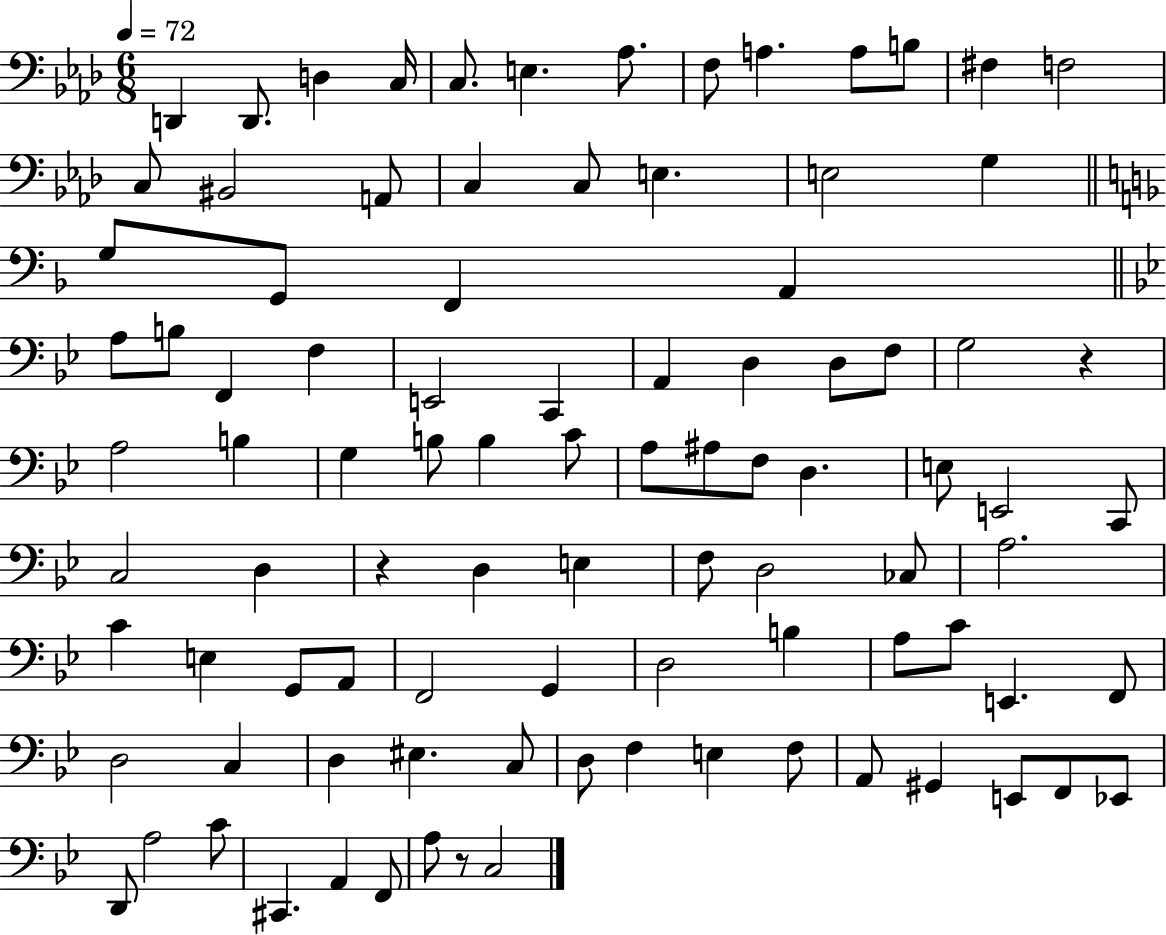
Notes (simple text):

D2/q D2/e. D3/q C3/s C3/e. E3/q. Ab3/e. F3/e A3/q. A3/e B3/e F#3/q F3/h C3/e B#2/h A2/e C3/q C3/e E3/q. E3/h G3/q G3/e G2/e F2/q A2/q A3/e B3/e F2/q F3/q E2/h C2/q A2/q D3/q D3/e F3/e G3/h R/q A3/h B3/q G3/q B3/e B3/q C4/e A3/e A#3/e F3/e D3/q. E3/e E2/h C2/e C3/h D3/q R/q D3/q E3/q F3/e D3/h Cb3/e A3/h. C4/q E3/q G2/e A2/e F2/h G2/q D3/h B3/q A3/e C4/e E2/q. F2/e D3/h C3/q D3/q E#3/q. C3/e D3/e F3/q E3/q F3/e A2/e G#2/q E2/e F2/e Eb2/e D2/e A3/h C4/e C#2/q. A2/q F2/e A3/e R/e C3/h